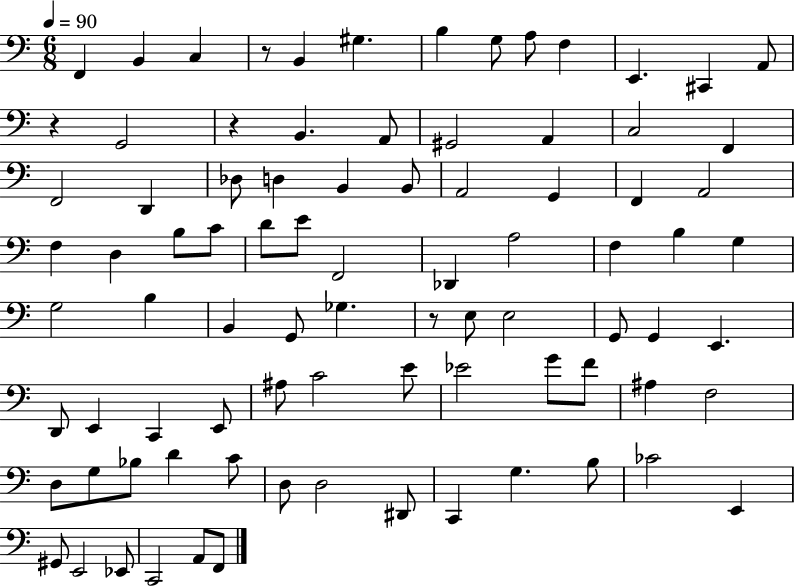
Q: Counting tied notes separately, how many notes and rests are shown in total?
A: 86